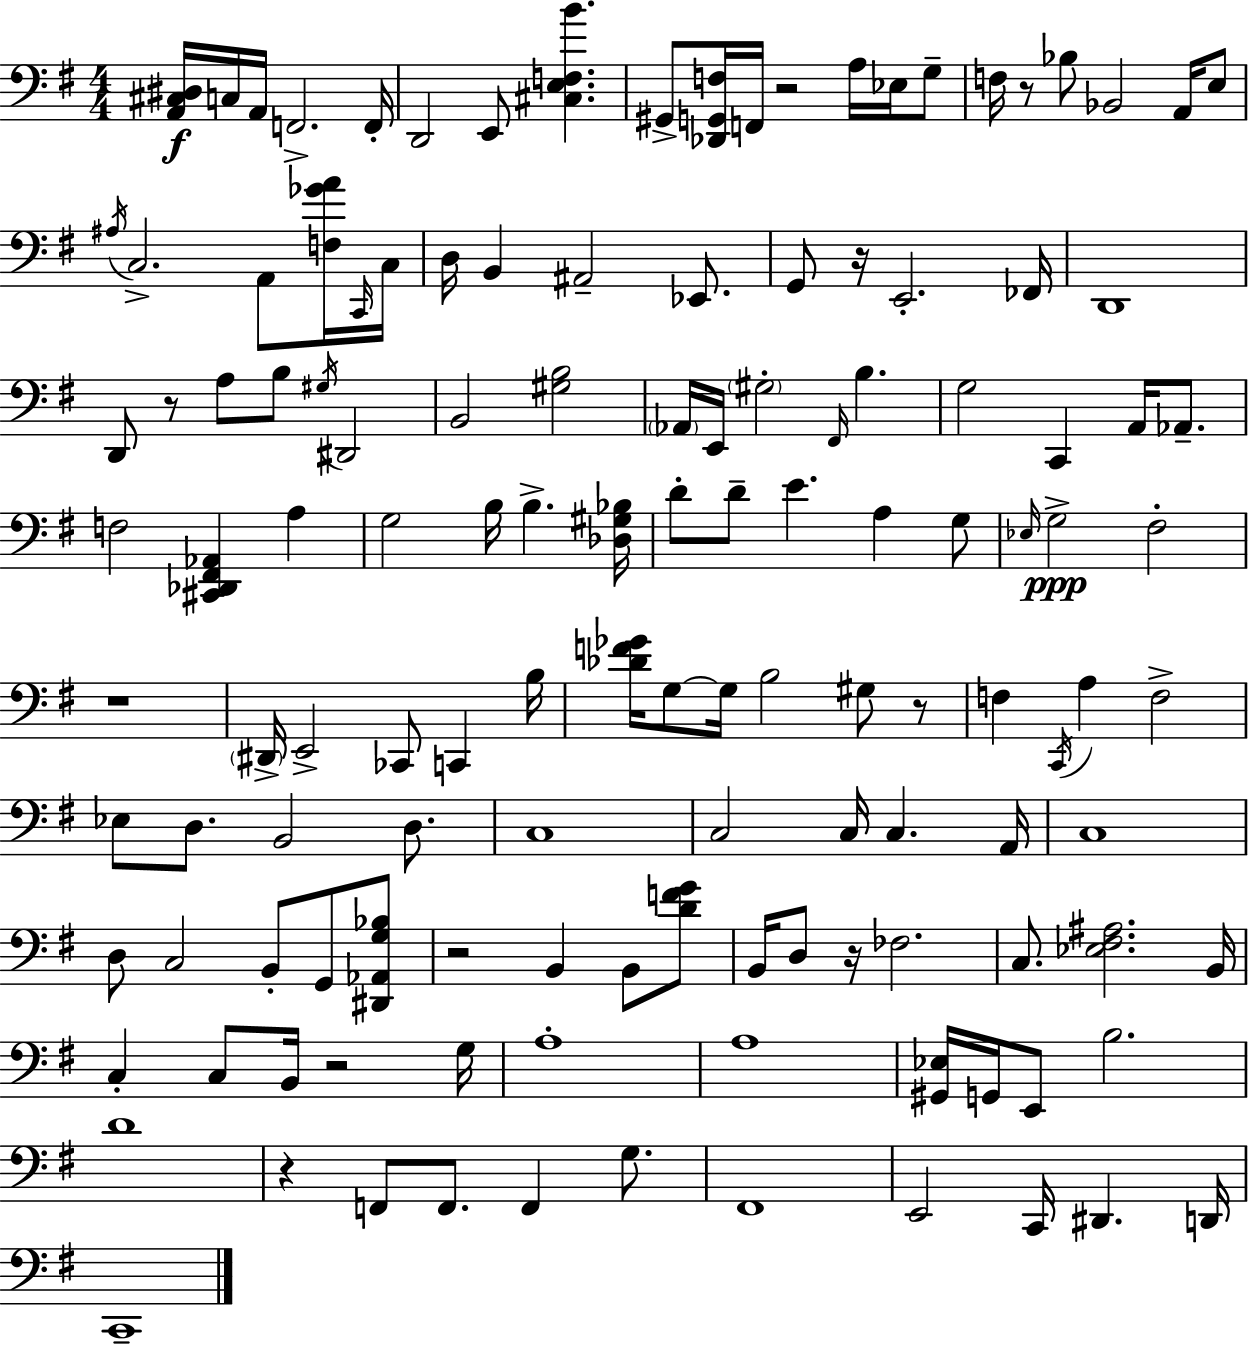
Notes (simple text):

[A2,C#3,D#3]/s C3/s A2/s F2/h. F2/s D2/h E2/e [C#3,E3,F3,B4]/q. G#2/e [Db2,G2,F3]/s F2/s R/h A3/s Eb3/s G3/e F3/s R/e Bb3/e Bb2/h A2/s E3/e {A#3/s} C3/h. A2/e [F3,Gb4,A4]/s {C2/s} C3/s D3/s B2/q A#2/h Eb2/e. G2/e R/s E2/h. Fb2/s D2/w D2/e R/e A3/e B3/e {G#3/s} D#2/h B2/h [G#3,B3]/h Ab2/s E2/s G#3/h {F#2/s} B3/q. G3/h C2/q A2/s Ab2/e. F3/h [C#2,Db2,F#2,Ab2]/q A3/q G3/h B3/s B3/q. [Db3,G#3,Bb3]/s D4/e D4/e E4/q. A3/q G3/e {Eb3/s} G3/h F#3/h R/w D#2/s E2/h Cb2/e C2/q B3/s [Db4,F4,Gb4]/s G3/e G3/s B3/h G#3/e R/e F3/q {C2/s} A3/q F3/h Eb3/e D3/e. B2/h D3/e. C3/w C3/h C3/s C3/q. A2/s C3/w D3/e C3/h B2/e G2/e [D#2,Ab2,G3,Bb3]/e R/h B2/q B2/e [D4,F4,G4]/e B2/s D3/e R/s Fb3/h. C3/e. [Eb3,F#3,A#3]/h. B2/s C3/q C3/e B2/s R/h G3/s A3/w A3/w [G#2,Eb3]/s G2/s E2/e B3/h. D4/w R/q F2/e F2/e. F2/q G3/e. F#2/w E2/h C2/s D#2/q. D2/s C2/w